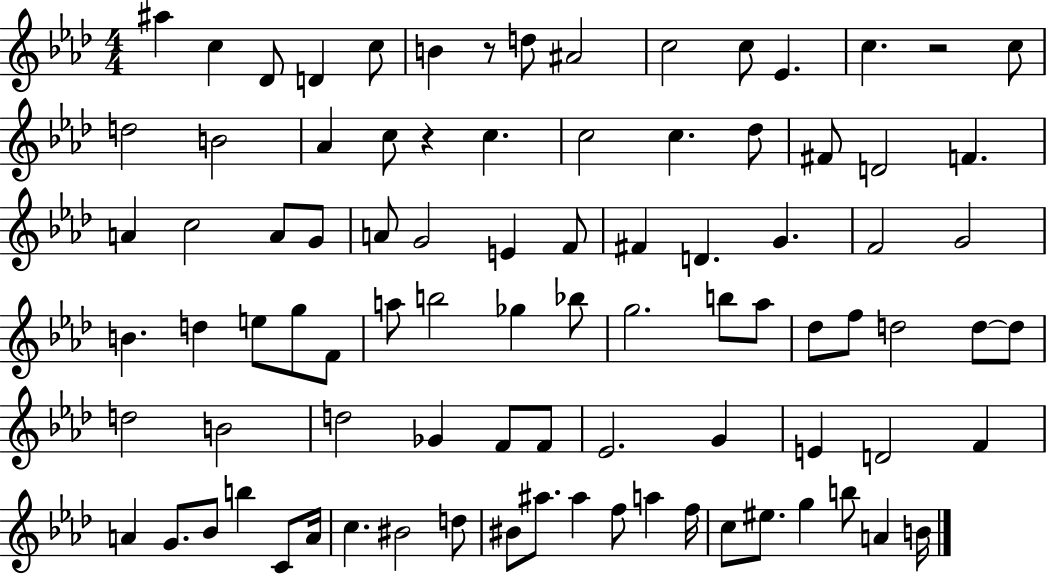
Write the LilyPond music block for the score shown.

{
  \clef treble
  \numericTimeSignature
  \time 4/4
  \key aes \major
  ais''4 c''4 des'8 d'4 c''8 | b'4 r8 d''8 ais'2 | c''2 c''8 ees'4. | c''4. r2 c''8 | \break d''2 b'2 | aes'4 c''8 r4 c''4. | c''2 c''4. des''8 | fis'8 d'2 f'4. | \break a'4 c''2 a'8 g'8 | a'8 g'2 e'4 f'8 | fis'4 d'4. g'4. | f'2 g'2 | \break b'4. d''4 e''8 g''8 f'8 | a''8 b''2 ges''4 bes''8 | g''2. b''8 aes''8 | des''8 f''8 d''2 d''8~ d''8 | \break d''2 b'2 | d''2 ges'4 f'8 f'8 | ees'2. g'4 | e'4 d'2 f'4 | \break a'4 g'8. bes'8 b''4 c'8 a'16 | c''4. bis'2 d''8 | bis'8 ais''8. ais''4 f''8 a''4 f''16 | c''8 eis''8. g''4 b''8 a'4 b'16 | \break \bar "|."
}